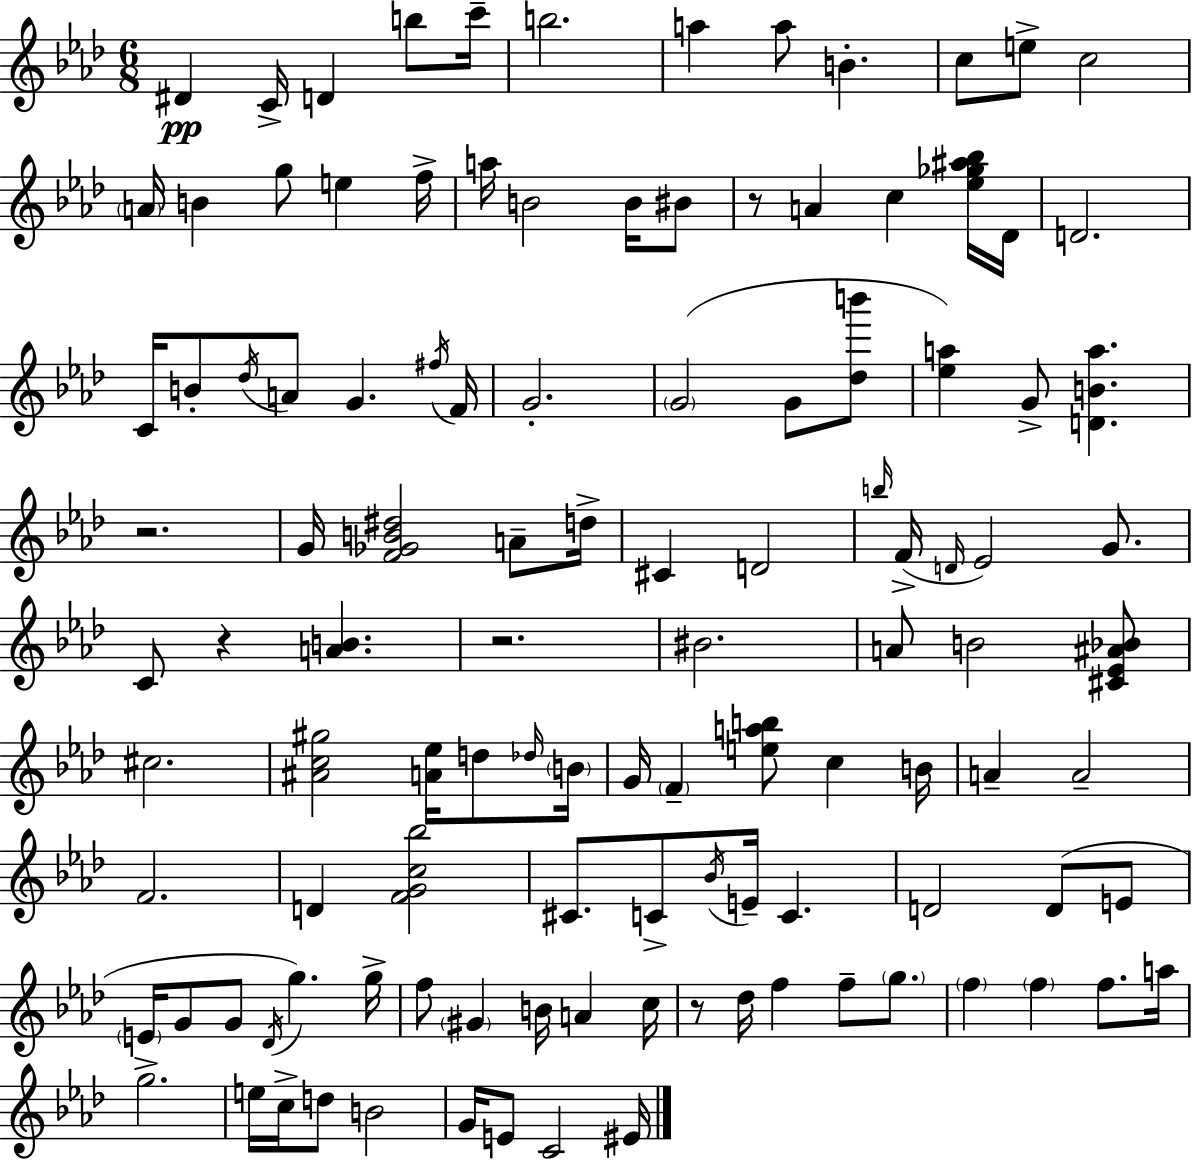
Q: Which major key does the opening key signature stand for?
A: Ab major